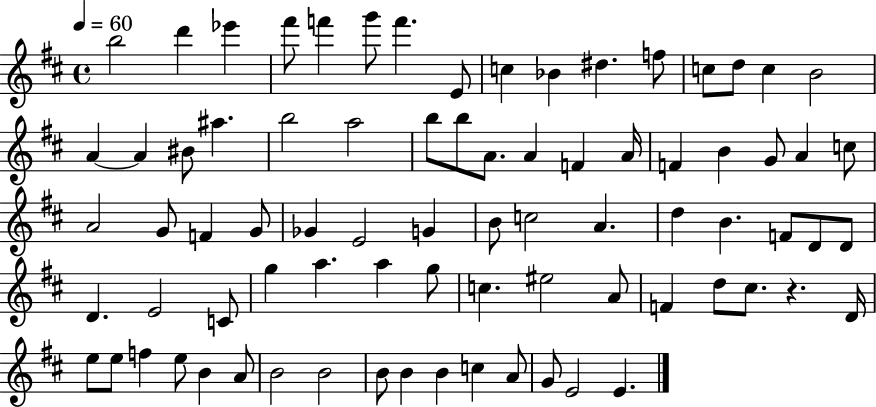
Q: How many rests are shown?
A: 1